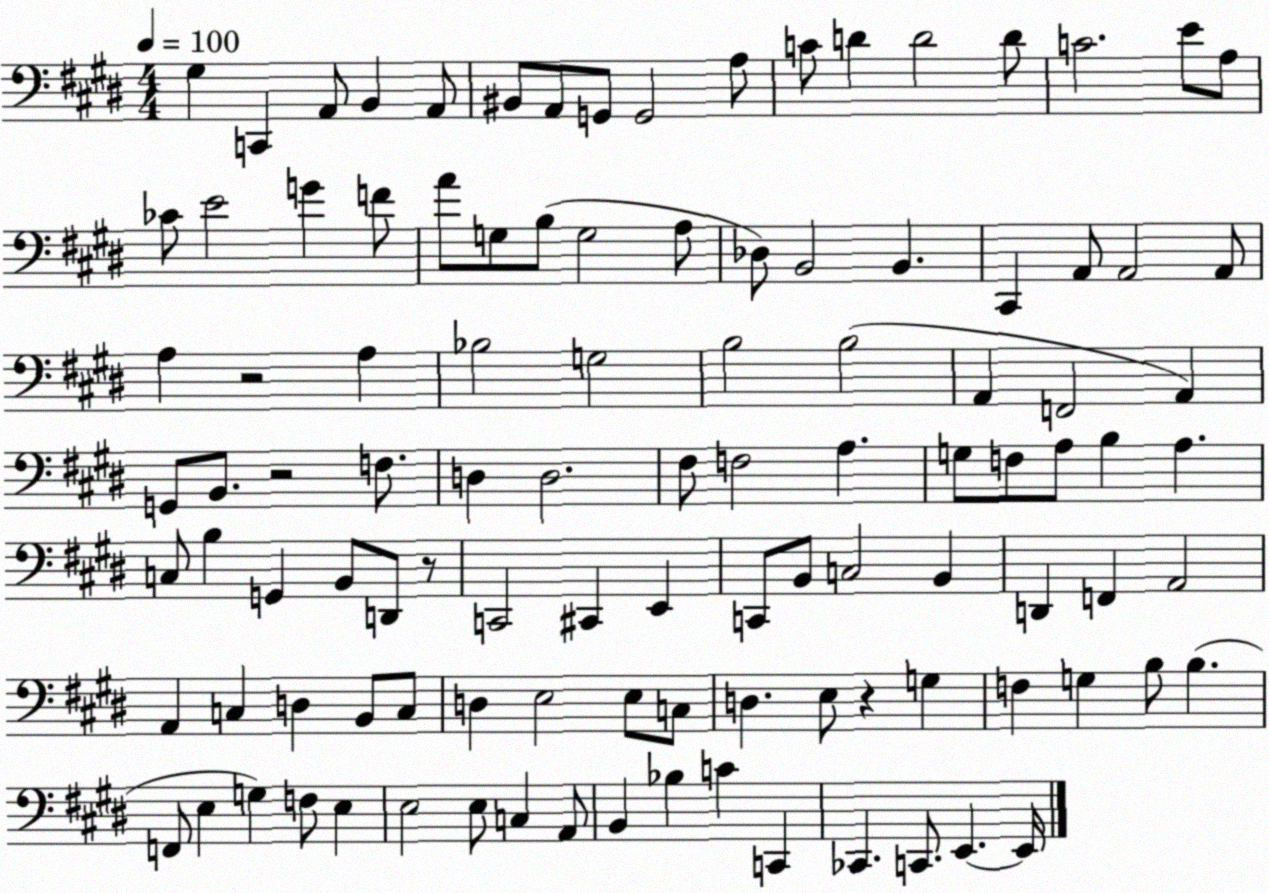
X:1
T:
M:4/4
L:1/8
Q:1/4=100
K:E clef=bass
G,2 =C,,2 A,, B,,2 A,, | ^B,, A,, =G,, =G,,4 A, | =C =D2 =D4 =D | =C6 E A, |
_C E4 =G2 =F | A =G, (B, =G,4 A, | _D,) B,,4 B,,3 | C,,2 A,, A,,4 A,, |
A,2 z4 A,2 | _B,4 =G,4 | B,4 (B,4 | A,,2 =F,,4 A,,2) |
=G,, B,,3/2 z4 =F,3/2 | =D,2 =D,6 | F, =F,4 A,3 | =G, =F, A, B,2 A,3 |
=C, B,2 =G,,2 B,, =D,, z | =C,,4 ^C,,2 E,,2 | =C,, B,, =C,4 B,,2 | =D,,2 =F,,2 A,,4 |
A,,2 =C,2 =D,2 B,, =C, | =D,2 E,4 E, =C, | =D,3 E, z2 =G,2 | =F,2 =G,2 B, (B,3 |
=F,, E,2 =G,2) =F, E,2 | E,4 E, =C,2 A,, | B,,2 _B,2 =C2 =C,,2 | _C,,3 =C,,3/2 E,,3- E,,/2 |]